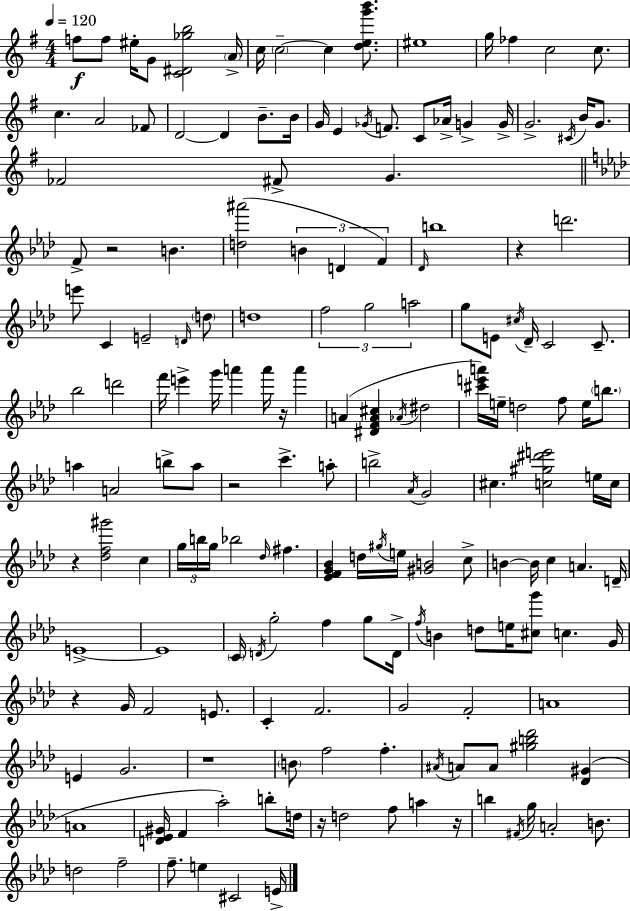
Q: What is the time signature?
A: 4/4